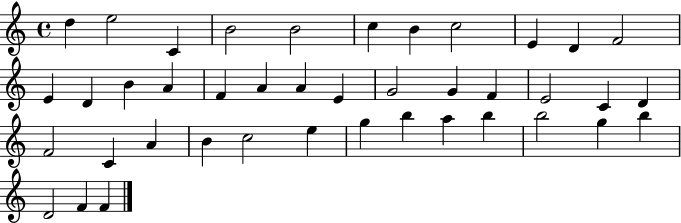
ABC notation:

X:1
T:
M:C
L:1/8
K:C
d2 e4 C2 | B4 B4 | c2 B2 c4 | E2 D2 F4 |
E2 D2 B2 A2 | F2 A2 A2 E2 | G4 G2 F2 | E4 C2 D2 |
F4 C2 A2 | B2 c4 e2 | g2 b2 a2 b2 | b4 g2 b2 |
D4 F2 F2 |]